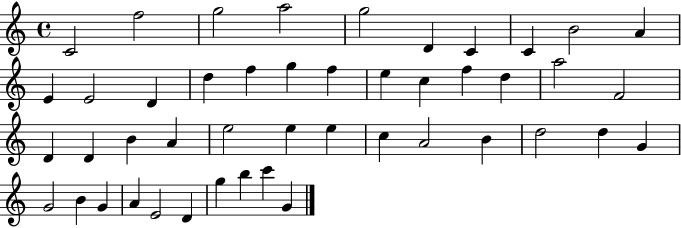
C4/h F5/h G5/h A5/h G5/h D4/q C4/q C4/q B4/h A4/q E4/q E4/h D4/q D5/q F5/q G5/q F5/q E5/q C5/q F5/q D5/q A5/h F4/h D4/q D4/q B4/q A4/q E5/h E5/q E5/q C5/q A4/h B4/q D5/h D5/q G4/q G4/h B4/q G4/q A4/q E4/h D4/q G5/q B5/q C6/q G4/q